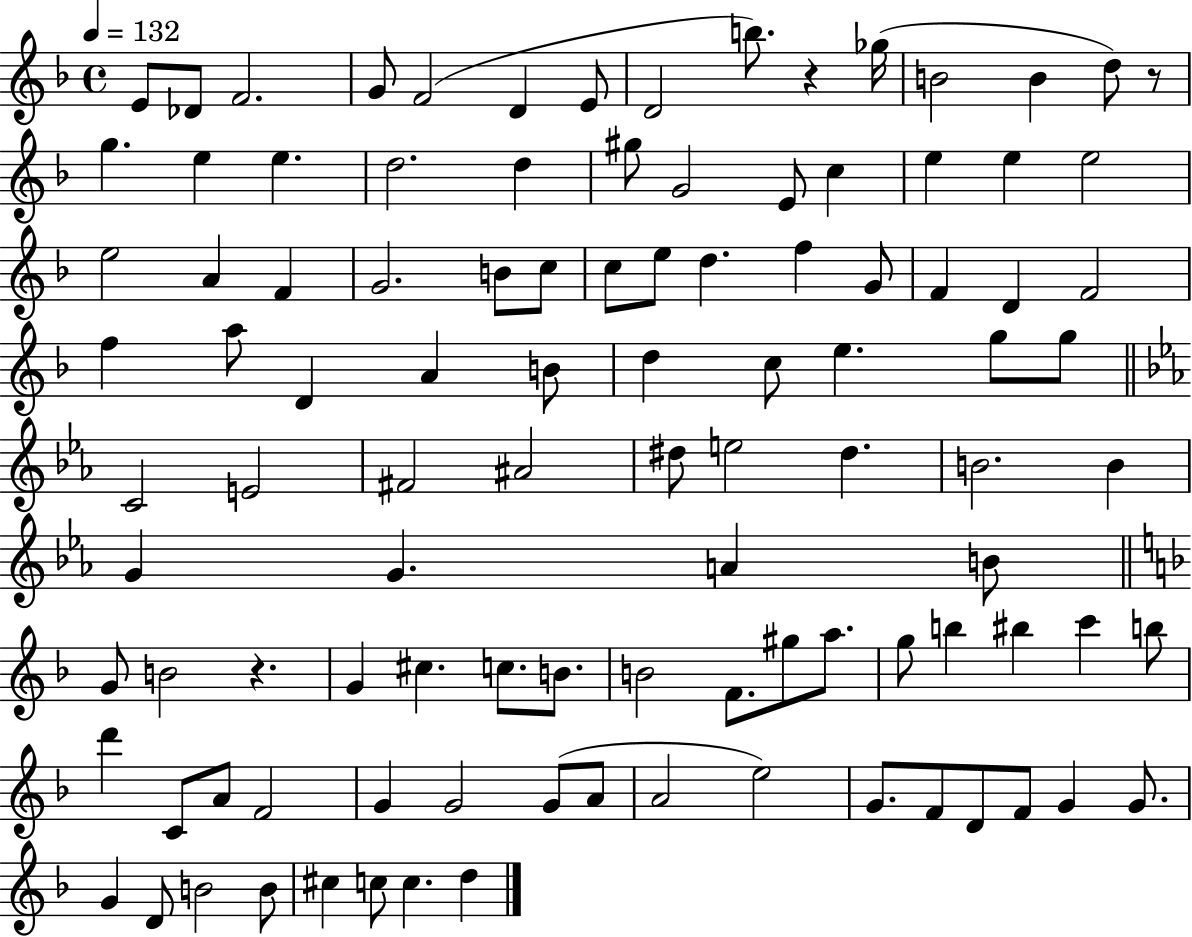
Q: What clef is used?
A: treble